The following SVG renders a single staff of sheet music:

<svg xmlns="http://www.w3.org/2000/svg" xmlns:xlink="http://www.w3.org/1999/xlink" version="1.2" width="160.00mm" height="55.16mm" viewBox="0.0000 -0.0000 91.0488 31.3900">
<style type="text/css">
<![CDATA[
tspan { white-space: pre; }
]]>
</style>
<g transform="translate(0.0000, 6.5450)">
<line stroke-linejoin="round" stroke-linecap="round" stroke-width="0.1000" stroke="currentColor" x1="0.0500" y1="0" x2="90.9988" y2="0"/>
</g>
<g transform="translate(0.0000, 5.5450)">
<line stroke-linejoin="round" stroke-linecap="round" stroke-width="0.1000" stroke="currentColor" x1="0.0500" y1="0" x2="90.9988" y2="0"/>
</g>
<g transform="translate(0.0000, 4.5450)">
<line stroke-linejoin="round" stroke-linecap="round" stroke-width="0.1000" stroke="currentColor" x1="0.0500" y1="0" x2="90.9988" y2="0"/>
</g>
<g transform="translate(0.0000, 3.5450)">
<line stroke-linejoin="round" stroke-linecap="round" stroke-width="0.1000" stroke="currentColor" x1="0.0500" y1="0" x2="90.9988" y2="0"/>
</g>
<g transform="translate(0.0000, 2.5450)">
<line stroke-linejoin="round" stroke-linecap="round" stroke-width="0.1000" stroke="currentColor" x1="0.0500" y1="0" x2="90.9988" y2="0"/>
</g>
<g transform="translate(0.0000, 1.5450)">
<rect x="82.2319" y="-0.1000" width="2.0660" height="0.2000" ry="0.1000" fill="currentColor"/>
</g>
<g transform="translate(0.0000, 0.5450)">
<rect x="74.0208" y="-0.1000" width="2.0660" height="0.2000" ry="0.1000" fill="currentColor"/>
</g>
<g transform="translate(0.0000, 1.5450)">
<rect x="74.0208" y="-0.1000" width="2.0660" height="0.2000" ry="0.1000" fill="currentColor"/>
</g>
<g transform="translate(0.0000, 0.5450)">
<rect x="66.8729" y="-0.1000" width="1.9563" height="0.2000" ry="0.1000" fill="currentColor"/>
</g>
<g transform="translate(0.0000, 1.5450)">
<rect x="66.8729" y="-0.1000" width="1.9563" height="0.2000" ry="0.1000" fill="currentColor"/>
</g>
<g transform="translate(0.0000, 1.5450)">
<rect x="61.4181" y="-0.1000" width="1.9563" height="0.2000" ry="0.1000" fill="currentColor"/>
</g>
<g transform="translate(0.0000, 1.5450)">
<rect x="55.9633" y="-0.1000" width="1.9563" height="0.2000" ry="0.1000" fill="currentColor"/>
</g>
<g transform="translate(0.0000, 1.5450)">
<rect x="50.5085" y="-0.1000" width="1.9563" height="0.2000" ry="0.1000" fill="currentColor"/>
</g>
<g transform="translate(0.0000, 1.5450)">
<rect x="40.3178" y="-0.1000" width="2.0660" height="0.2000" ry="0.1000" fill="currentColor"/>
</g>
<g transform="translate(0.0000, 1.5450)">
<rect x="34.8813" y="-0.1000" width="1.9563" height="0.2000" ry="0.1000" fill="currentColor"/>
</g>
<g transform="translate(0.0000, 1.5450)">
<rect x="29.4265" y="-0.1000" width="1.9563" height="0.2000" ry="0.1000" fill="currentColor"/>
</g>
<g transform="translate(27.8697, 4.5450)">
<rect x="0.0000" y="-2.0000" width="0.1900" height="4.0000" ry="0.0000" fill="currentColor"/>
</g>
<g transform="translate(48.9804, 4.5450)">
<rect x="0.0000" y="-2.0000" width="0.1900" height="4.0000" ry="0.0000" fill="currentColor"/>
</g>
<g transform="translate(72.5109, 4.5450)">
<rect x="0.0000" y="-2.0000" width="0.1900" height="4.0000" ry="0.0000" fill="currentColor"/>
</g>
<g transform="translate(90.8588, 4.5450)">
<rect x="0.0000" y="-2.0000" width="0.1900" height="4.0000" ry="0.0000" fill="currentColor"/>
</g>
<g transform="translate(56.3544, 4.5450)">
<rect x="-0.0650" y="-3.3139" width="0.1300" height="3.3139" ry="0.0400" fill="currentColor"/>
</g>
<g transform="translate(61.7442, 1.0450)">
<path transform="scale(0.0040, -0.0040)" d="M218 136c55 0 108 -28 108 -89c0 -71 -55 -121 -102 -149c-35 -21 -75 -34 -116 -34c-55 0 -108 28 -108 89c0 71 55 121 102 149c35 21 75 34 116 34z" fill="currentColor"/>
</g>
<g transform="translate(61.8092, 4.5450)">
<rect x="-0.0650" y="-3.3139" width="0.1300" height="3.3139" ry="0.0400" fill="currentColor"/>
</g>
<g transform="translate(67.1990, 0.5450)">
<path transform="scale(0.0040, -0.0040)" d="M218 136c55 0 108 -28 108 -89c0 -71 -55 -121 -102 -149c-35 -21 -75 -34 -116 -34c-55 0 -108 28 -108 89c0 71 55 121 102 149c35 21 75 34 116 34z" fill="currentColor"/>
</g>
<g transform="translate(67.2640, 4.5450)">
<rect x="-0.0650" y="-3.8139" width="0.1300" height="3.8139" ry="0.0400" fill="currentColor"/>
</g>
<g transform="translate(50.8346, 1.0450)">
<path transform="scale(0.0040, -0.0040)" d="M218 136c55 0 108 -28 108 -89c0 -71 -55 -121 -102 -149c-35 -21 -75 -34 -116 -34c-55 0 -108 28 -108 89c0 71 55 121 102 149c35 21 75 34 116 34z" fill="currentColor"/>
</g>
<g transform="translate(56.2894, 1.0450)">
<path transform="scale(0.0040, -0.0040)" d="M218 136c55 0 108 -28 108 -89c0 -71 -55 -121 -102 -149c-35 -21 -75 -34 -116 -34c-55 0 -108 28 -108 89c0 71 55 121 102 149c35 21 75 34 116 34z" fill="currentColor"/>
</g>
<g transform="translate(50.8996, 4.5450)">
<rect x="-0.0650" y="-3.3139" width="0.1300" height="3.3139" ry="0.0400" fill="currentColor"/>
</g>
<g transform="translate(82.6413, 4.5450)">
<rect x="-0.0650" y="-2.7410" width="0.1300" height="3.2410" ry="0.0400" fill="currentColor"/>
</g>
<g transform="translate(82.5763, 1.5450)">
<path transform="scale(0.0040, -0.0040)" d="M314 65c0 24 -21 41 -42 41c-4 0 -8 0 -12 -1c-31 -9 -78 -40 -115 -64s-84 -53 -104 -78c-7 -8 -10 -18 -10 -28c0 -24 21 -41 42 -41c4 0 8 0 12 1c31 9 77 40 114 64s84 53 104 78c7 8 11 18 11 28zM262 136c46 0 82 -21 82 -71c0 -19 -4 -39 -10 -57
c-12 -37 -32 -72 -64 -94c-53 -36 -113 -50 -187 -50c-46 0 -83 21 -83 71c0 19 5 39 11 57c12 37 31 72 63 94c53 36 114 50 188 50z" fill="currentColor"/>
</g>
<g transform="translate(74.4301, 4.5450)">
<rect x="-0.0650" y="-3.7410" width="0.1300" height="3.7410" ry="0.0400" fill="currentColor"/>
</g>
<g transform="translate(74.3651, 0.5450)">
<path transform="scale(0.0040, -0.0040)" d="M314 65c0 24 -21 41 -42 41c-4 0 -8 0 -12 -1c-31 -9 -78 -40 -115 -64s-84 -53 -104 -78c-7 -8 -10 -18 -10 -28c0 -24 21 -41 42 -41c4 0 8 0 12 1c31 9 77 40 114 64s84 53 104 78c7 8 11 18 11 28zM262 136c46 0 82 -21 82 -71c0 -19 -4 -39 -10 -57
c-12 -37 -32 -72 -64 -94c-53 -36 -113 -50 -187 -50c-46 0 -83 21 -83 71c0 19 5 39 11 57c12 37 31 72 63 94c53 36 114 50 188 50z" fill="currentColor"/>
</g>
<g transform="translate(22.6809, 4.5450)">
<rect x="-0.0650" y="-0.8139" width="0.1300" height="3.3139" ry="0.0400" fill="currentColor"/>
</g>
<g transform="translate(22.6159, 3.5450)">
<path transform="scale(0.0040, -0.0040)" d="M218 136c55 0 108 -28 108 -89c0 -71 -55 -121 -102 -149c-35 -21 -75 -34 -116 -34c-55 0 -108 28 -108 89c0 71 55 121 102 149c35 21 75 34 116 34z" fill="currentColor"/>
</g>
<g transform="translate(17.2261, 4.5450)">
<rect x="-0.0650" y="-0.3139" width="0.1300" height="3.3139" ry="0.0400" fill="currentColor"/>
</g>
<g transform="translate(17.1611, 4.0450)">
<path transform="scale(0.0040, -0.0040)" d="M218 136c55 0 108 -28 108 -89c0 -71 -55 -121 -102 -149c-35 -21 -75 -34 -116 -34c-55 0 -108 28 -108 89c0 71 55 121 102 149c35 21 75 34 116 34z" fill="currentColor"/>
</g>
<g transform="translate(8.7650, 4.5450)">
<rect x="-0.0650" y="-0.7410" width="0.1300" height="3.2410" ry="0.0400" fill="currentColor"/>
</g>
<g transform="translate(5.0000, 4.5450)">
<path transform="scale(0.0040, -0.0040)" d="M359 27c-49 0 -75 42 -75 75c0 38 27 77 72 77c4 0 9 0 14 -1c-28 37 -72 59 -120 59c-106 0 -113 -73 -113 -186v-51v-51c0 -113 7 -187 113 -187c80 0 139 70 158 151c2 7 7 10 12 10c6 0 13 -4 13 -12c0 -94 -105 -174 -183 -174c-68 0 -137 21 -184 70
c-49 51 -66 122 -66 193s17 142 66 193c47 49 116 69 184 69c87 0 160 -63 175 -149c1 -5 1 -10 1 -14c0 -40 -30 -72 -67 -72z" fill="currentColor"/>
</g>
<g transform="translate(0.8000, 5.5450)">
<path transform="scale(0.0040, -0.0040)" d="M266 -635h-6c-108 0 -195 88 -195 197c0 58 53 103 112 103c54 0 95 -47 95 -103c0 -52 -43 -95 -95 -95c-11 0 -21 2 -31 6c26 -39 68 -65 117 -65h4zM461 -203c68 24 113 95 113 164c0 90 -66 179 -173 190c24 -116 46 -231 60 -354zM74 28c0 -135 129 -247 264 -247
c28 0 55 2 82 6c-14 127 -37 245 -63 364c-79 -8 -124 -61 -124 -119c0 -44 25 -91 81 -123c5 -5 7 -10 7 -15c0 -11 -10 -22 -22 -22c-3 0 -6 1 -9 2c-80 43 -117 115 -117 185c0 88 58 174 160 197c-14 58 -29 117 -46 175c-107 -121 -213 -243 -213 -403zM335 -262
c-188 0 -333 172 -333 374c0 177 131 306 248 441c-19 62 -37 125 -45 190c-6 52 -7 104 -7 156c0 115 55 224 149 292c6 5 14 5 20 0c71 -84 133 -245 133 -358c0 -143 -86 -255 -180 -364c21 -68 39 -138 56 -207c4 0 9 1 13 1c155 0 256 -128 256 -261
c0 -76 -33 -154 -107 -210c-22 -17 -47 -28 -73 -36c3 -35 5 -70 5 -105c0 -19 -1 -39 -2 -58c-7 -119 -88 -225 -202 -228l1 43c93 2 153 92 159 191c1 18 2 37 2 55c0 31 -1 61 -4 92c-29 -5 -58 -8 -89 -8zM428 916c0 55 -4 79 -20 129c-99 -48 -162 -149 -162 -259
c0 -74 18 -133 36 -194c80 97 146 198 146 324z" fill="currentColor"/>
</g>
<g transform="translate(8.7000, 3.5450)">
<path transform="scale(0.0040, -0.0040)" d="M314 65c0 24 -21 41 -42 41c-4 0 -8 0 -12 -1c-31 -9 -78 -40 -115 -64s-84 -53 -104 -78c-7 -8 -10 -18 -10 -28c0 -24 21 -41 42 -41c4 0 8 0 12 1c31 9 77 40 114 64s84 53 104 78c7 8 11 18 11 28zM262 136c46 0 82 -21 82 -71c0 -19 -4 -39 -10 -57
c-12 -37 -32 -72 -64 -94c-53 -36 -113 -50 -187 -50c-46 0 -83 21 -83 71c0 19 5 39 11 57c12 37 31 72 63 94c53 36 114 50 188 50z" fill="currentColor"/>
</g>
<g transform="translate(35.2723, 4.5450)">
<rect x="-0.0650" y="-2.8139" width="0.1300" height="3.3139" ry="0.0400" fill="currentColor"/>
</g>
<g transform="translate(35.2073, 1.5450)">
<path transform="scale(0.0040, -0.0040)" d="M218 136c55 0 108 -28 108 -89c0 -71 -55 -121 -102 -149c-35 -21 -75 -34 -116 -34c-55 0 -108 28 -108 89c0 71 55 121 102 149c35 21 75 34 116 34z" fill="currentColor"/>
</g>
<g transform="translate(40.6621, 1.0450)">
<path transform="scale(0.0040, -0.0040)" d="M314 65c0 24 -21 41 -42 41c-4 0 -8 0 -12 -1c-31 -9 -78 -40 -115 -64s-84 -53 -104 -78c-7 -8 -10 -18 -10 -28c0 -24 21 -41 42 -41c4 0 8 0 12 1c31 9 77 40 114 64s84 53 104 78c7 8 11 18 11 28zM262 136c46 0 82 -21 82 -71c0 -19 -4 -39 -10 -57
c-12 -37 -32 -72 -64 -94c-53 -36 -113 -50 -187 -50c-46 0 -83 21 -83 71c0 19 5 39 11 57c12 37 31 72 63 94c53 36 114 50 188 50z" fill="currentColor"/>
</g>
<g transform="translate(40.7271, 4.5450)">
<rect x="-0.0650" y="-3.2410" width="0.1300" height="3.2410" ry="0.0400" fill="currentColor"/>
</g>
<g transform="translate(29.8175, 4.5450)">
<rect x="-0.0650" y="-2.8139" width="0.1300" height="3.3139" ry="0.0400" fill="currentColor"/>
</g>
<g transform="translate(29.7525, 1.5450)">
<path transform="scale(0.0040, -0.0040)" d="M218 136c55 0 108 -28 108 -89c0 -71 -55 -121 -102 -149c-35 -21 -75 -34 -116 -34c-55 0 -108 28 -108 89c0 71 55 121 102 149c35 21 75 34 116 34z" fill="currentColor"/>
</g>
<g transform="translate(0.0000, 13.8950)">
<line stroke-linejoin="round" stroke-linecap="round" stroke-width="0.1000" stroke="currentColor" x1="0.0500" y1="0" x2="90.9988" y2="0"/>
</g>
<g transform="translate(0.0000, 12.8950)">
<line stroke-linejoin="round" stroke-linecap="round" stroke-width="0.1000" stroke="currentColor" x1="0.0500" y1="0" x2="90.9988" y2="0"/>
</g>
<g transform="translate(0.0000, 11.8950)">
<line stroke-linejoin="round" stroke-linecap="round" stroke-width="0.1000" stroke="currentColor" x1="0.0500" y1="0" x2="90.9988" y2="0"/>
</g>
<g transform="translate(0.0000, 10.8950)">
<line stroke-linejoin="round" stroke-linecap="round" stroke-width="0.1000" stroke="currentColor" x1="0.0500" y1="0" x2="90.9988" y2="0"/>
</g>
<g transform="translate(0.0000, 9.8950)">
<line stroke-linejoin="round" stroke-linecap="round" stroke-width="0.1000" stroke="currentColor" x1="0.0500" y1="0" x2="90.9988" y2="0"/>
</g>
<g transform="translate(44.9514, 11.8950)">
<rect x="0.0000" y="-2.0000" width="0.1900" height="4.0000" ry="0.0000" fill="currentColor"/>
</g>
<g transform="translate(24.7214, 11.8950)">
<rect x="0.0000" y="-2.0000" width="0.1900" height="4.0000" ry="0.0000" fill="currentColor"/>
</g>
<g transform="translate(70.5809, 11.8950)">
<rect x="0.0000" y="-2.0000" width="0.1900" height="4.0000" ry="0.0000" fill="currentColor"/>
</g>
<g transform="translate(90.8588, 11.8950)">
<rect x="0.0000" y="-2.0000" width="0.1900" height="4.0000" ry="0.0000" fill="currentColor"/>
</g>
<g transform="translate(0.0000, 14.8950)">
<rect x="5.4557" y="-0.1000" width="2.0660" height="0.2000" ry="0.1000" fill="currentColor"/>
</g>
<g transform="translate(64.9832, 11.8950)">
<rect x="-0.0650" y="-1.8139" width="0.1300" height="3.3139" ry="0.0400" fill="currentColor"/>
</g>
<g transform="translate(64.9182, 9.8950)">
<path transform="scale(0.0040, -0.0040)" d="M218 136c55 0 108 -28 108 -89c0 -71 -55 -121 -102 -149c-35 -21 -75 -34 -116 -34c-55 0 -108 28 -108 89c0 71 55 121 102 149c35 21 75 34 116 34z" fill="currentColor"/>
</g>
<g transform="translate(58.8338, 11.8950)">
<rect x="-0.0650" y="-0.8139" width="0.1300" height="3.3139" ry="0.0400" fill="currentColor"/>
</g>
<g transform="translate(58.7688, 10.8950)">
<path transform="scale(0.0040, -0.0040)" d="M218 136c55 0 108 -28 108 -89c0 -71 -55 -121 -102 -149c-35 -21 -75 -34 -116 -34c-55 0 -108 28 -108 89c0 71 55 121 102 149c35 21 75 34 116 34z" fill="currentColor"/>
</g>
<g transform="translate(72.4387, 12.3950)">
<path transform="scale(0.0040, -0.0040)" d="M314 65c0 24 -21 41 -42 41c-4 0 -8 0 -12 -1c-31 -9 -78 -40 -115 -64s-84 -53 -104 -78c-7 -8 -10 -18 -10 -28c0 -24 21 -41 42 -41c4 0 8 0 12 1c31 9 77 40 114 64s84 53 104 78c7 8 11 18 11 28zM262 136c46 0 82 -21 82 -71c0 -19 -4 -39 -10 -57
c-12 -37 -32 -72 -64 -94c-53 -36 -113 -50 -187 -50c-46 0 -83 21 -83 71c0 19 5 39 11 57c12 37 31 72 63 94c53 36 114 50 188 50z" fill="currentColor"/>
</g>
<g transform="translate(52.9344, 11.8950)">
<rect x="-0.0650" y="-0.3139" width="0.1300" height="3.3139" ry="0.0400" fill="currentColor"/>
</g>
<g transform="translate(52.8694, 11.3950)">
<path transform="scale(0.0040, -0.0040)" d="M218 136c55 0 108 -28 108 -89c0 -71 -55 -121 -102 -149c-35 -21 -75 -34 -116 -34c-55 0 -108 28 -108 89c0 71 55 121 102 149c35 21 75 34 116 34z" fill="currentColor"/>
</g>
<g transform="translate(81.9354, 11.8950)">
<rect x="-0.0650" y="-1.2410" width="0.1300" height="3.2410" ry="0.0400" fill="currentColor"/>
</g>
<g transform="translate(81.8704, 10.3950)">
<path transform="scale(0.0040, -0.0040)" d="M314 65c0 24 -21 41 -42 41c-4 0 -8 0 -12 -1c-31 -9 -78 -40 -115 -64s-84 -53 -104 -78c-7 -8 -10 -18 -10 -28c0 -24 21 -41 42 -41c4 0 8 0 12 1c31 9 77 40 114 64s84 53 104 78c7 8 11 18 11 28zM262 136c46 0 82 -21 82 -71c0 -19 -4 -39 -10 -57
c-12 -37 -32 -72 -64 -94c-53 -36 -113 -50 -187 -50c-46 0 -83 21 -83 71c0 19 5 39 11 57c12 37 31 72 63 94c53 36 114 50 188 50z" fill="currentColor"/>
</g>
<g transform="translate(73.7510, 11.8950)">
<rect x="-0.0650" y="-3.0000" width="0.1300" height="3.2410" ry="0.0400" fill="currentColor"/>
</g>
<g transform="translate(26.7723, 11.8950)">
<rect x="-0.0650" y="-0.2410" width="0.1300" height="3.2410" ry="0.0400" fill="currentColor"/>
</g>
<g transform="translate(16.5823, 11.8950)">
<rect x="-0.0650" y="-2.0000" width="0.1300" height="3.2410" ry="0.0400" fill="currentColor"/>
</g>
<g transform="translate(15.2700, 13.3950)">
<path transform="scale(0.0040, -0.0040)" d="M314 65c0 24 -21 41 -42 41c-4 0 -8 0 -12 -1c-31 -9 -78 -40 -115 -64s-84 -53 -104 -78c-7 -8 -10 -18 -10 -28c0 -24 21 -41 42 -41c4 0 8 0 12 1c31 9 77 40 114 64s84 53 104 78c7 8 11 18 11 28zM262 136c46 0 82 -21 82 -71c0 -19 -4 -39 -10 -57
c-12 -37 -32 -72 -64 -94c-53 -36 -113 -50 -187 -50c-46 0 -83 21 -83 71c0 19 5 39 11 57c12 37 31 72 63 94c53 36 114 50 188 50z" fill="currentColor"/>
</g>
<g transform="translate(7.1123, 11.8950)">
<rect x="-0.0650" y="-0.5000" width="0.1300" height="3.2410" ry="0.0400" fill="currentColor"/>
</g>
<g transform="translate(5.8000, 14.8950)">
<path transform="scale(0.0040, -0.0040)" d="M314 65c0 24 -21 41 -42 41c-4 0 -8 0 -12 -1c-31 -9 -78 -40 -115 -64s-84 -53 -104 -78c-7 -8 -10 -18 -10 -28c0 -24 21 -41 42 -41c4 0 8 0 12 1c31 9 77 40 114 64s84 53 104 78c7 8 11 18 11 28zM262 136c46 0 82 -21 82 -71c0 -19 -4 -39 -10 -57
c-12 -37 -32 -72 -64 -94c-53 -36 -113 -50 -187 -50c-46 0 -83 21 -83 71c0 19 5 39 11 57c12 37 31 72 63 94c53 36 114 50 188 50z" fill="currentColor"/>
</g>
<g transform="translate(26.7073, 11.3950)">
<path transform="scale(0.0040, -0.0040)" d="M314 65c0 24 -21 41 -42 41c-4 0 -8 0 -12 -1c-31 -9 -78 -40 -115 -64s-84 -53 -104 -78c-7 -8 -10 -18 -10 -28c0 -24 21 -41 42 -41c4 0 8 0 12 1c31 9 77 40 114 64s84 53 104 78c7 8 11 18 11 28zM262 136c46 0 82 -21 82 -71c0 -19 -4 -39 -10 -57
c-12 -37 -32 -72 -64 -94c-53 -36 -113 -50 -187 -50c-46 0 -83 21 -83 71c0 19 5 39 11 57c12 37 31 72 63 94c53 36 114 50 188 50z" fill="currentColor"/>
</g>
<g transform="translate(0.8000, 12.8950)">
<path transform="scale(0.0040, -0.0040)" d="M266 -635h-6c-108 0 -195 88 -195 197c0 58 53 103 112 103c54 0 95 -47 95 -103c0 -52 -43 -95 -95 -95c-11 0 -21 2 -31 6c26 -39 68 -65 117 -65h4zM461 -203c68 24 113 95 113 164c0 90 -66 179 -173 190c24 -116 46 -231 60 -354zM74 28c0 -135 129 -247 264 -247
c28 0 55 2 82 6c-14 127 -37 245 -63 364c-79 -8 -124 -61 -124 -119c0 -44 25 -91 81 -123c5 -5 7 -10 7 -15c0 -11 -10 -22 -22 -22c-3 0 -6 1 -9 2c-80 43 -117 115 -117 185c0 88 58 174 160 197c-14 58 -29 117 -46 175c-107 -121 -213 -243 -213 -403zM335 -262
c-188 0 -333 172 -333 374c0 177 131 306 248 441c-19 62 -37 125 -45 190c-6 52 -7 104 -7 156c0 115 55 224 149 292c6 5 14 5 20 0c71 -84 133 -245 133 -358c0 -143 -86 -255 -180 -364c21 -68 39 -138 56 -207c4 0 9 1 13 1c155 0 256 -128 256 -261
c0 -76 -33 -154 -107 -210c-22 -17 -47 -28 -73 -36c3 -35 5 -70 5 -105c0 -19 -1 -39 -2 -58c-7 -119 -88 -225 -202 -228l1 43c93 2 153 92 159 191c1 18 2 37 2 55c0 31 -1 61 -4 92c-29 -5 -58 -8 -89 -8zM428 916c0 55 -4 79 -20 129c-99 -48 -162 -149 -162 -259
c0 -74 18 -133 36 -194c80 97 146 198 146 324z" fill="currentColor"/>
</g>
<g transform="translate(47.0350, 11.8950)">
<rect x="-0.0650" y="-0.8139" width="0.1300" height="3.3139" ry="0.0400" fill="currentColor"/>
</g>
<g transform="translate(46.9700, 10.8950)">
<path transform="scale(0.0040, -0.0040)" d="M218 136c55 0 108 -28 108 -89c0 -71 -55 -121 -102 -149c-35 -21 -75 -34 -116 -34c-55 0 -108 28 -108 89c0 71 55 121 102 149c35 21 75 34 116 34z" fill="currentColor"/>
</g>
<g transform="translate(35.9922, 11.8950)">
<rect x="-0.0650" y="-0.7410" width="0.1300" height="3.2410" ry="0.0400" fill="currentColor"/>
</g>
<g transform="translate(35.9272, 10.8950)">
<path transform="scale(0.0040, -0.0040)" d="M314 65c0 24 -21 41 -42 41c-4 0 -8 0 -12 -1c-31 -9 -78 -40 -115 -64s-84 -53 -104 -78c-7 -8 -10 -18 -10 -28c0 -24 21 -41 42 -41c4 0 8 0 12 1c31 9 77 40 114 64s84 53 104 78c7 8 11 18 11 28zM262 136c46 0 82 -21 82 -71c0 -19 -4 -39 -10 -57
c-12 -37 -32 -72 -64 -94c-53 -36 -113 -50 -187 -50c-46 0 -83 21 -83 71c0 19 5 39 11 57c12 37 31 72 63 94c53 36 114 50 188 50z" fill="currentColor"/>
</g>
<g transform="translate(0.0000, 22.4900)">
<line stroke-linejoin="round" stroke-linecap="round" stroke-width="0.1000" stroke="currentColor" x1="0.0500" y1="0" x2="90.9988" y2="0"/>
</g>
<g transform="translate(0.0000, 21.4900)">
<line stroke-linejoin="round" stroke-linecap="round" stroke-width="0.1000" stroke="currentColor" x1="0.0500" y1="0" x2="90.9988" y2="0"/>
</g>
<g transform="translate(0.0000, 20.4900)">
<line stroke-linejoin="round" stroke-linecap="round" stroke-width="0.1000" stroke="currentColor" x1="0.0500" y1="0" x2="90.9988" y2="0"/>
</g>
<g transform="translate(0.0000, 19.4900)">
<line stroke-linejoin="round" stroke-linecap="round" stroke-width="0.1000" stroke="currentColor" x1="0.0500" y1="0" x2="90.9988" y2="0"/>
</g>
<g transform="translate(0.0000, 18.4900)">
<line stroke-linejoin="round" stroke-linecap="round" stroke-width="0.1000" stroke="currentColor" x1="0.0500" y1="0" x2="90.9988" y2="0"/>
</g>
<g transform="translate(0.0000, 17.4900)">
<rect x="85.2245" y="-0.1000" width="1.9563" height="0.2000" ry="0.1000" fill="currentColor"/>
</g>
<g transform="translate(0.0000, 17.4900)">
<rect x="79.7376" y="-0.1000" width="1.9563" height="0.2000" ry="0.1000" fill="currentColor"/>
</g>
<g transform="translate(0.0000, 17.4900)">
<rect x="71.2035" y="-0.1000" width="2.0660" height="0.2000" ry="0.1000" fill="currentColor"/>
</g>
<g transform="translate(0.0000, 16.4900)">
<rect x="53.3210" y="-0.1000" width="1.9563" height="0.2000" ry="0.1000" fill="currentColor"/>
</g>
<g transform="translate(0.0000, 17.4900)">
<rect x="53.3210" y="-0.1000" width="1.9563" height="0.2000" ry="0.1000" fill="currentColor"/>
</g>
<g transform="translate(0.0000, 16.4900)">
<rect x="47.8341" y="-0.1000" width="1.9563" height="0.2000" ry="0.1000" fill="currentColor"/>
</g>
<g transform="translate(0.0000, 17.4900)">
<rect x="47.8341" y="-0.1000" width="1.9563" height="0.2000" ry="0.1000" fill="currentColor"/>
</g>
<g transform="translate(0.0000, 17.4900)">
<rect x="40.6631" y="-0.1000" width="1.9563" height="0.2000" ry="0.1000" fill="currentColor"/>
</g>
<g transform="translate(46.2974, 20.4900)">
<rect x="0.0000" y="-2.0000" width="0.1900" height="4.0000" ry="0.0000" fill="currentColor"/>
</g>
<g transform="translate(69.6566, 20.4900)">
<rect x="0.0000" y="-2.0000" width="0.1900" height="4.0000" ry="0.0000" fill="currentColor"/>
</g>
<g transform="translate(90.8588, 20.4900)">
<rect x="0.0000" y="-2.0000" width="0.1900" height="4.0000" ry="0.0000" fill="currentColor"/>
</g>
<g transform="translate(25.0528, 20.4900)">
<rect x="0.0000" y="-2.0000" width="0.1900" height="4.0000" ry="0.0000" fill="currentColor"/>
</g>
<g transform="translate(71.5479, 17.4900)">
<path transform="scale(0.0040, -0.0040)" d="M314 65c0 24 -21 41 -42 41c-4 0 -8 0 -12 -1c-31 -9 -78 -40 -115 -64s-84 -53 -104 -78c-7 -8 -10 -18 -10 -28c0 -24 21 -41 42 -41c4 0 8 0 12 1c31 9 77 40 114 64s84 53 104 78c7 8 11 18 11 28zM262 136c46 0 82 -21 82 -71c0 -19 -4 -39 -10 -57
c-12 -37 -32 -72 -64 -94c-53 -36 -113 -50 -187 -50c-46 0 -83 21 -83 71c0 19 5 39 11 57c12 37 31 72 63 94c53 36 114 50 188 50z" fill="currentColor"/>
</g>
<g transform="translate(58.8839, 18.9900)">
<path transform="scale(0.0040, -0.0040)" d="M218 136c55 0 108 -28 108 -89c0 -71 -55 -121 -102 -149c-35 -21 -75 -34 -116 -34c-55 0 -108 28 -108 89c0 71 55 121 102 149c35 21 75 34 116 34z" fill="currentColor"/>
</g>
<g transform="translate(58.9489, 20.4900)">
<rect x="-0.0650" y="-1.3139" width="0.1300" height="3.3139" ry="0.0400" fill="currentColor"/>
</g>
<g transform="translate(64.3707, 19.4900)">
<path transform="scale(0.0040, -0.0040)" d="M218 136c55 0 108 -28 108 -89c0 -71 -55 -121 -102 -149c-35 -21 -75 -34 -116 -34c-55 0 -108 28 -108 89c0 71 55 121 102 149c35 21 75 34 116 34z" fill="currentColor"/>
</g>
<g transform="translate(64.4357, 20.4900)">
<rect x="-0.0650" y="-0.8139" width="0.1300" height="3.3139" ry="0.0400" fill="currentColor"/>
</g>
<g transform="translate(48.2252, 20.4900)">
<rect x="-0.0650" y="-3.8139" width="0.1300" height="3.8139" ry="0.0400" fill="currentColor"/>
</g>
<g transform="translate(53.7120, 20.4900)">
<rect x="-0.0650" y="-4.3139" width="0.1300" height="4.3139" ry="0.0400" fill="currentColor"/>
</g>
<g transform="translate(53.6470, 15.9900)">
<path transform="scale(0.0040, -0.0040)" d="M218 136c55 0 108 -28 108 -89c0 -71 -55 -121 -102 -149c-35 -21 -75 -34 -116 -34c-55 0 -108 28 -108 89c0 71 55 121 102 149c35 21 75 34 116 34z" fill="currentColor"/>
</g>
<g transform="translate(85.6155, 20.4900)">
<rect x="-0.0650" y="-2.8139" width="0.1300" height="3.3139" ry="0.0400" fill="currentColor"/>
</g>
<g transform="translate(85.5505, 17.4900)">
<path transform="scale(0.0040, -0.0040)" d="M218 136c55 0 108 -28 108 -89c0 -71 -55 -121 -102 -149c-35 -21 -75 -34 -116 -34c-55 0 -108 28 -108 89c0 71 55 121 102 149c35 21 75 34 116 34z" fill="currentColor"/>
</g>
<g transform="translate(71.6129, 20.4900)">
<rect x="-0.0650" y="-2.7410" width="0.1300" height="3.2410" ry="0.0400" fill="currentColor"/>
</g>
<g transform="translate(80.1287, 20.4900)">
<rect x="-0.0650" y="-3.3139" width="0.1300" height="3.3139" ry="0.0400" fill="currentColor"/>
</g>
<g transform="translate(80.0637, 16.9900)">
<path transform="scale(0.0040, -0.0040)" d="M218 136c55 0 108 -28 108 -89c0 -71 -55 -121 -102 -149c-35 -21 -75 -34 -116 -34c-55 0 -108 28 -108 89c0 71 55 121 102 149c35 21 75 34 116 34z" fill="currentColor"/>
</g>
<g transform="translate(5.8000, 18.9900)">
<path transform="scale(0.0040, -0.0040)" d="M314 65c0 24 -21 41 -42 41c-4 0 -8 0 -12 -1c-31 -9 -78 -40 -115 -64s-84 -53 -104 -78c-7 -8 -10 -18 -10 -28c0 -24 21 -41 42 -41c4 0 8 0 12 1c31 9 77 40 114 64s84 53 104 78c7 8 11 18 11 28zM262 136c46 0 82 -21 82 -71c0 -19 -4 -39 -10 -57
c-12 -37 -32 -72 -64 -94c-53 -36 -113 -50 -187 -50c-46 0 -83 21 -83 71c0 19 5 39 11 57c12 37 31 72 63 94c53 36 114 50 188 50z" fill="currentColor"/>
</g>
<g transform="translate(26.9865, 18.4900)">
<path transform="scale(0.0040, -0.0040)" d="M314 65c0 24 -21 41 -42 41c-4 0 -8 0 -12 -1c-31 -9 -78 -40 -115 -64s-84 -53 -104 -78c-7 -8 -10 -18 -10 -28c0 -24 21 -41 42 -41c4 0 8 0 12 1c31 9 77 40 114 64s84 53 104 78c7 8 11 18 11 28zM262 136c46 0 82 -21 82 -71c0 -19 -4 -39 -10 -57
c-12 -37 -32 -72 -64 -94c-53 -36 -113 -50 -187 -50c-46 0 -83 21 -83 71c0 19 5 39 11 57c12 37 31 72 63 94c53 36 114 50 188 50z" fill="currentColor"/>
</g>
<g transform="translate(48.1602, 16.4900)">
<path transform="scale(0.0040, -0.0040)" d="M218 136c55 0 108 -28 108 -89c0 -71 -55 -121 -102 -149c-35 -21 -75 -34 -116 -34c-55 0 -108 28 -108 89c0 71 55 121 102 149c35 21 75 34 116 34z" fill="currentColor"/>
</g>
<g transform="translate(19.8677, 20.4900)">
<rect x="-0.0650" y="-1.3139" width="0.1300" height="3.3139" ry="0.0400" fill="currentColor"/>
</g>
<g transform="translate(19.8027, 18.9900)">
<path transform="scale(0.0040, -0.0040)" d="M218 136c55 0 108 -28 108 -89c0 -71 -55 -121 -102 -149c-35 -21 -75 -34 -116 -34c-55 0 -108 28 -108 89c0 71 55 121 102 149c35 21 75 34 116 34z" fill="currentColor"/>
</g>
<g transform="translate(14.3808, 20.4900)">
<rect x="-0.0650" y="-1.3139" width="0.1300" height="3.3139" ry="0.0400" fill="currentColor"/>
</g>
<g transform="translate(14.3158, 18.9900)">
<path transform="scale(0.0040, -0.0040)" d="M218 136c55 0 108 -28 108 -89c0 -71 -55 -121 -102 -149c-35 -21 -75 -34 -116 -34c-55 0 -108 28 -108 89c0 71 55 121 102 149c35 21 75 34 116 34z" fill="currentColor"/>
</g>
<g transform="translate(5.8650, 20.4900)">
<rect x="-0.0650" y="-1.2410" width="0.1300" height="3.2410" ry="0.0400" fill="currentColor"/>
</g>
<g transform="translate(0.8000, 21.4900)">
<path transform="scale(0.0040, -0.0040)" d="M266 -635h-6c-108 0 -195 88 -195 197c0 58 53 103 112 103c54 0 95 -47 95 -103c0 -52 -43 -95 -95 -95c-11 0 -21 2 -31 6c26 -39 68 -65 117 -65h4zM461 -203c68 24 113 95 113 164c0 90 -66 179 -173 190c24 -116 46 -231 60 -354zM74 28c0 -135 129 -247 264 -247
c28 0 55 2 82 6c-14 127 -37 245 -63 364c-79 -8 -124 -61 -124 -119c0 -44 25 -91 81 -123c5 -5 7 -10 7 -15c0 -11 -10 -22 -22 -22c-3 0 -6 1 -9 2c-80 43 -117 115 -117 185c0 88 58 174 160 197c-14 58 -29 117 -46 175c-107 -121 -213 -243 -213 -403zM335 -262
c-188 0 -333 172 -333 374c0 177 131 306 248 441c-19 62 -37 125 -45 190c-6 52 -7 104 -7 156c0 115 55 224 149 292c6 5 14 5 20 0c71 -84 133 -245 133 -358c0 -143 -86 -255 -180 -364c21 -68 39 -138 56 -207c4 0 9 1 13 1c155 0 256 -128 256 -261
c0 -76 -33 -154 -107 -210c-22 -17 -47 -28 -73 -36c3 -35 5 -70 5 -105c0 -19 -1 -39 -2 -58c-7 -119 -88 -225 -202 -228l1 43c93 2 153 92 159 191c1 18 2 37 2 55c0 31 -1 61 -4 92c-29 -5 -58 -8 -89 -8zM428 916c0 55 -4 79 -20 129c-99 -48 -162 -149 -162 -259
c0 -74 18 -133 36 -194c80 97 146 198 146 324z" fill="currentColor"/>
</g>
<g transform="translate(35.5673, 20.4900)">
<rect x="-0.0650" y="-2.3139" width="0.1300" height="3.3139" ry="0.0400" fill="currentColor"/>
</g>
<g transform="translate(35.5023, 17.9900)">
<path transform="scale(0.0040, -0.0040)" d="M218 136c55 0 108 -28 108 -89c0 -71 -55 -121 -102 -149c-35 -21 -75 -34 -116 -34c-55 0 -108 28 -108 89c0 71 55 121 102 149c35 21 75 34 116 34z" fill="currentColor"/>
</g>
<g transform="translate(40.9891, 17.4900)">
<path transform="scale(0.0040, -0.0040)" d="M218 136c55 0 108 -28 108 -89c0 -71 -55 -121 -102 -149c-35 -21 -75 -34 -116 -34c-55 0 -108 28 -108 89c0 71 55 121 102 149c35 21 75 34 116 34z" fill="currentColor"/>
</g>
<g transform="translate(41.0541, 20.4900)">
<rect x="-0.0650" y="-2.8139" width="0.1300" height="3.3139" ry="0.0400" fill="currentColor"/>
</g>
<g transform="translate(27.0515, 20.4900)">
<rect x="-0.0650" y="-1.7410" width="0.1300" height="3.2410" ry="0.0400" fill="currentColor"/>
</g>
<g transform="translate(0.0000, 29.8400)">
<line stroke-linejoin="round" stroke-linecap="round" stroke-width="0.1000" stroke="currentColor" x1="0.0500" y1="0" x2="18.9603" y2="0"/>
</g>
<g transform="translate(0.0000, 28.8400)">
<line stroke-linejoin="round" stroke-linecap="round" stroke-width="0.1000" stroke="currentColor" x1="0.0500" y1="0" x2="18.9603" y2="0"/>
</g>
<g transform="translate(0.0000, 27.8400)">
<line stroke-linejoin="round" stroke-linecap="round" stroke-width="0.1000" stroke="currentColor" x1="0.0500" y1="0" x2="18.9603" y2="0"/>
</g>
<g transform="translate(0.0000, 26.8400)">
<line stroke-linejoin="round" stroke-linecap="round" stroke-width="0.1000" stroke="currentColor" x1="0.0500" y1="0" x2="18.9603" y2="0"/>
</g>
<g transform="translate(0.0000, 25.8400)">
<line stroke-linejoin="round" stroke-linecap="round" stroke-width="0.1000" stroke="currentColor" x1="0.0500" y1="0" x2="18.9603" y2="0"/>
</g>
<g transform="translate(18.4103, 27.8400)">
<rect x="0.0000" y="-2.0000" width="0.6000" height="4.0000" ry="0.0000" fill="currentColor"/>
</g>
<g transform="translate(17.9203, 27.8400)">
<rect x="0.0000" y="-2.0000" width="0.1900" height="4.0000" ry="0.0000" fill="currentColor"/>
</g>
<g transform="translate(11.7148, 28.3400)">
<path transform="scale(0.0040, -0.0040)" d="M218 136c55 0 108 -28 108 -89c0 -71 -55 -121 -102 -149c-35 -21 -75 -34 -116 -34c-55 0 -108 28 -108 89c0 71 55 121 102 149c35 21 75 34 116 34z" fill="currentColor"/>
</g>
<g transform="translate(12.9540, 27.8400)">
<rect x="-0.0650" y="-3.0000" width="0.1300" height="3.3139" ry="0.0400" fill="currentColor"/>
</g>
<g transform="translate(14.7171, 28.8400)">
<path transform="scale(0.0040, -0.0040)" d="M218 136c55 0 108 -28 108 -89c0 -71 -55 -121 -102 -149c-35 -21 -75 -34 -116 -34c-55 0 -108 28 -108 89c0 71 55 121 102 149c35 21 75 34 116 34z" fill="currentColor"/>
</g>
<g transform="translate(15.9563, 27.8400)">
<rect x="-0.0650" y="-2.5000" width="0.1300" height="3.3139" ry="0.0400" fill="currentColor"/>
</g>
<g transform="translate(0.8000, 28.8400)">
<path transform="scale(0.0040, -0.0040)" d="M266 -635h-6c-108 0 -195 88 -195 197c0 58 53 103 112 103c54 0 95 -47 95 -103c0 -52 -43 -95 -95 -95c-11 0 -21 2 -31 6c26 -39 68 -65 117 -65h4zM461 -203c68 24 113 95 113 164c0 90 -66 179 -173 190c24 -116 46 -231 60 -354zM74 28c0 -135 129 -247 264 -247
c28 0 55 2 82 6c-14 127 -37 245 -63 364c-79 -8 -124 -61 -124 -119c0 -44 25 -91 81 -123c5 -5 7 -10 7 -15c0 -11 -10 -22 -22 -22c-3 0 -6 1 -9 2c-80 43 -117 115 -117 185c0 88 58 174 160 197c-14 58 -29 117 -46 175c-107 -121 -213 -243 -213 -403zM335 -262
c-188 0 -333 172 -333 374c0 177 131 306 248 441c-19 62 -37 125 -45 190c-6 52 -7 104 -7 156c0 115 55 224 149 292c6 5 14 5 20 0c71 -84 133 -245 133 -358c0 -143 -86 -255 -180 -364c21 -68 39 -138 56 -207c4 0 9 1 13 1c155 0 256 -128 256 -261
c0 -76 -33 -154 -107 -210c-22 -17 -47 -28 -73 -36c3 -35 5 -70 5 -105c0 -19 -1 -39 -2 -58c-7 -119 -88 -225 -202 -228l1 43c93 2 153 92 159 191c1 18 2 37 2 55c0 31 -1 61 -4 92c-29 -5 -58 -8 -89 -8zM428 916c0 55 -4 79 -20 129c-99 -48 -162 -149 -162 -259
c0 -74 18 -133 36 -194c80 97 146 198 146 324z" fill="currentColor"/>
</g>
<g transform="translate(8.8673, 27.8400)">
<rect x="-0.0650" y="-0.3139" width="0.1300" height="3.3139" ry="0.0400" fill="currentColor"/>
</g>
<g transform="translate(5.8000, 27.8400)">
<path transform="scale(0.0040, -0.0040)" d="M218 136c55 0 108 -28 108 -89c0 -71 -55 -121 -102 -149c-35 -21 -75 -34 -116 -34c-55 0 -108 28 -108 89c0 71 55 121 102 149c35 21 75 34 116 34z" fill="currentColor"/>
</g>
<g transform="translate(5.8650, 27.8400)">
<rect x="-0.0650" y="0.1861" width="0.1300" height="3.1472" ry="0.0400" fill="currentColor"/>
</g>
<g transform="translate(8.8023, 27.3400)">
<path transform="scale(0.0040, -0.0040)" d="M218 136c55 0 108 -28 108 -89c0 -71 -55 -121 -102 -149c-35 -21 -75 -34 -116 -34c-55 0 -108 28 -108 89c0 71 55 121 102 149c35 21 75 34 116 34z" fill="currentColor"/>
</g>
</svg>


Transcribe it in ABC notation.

X:1
T:
M:C
L:1/8
K:C
d4 c2 d2 | a2 a2 b4 | b2 b2 b2 c'2 | c'4 a4 |
C4 F4 | c4 d4 | d2 c2 d2 f2 | A4 e4 |
e4 e2 e2 | f4 g2 a2 | c'2 d'2 e2 d2 | a4 b2 a2 |
B2 c2 A2 G2 |]